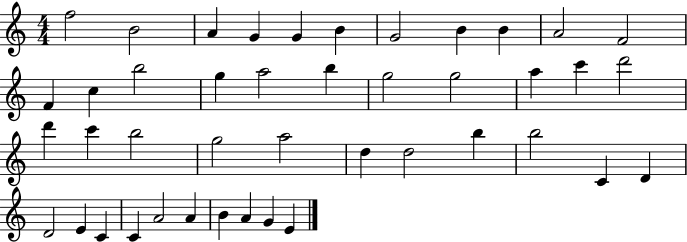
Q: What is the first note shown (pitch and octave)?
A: F5